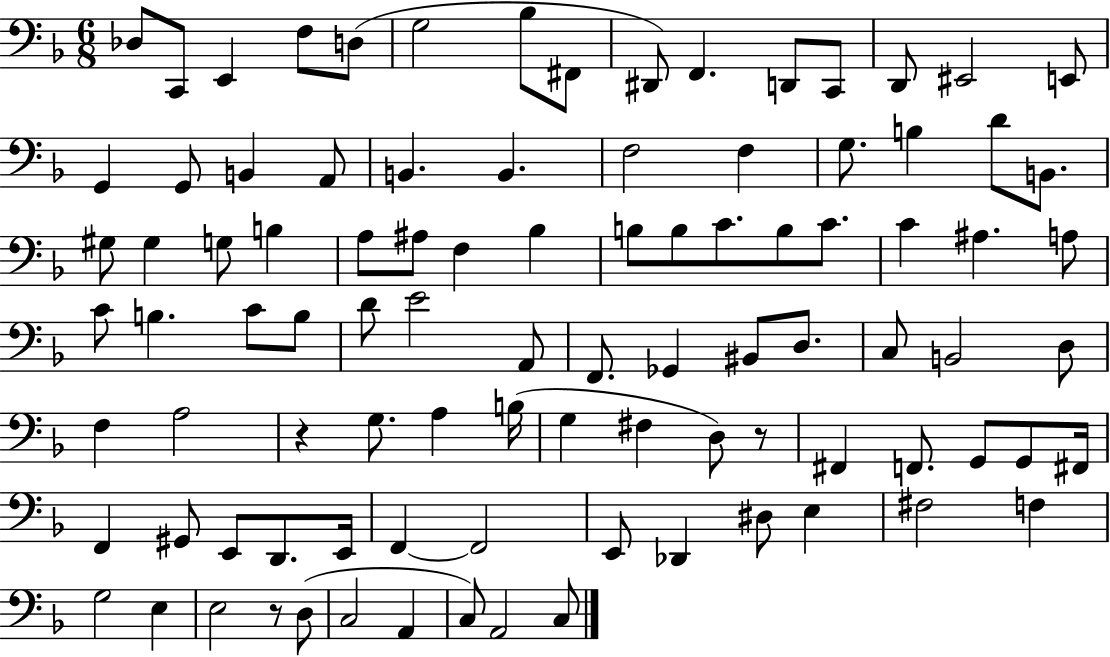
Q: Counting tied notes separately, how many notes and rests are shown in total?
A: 95